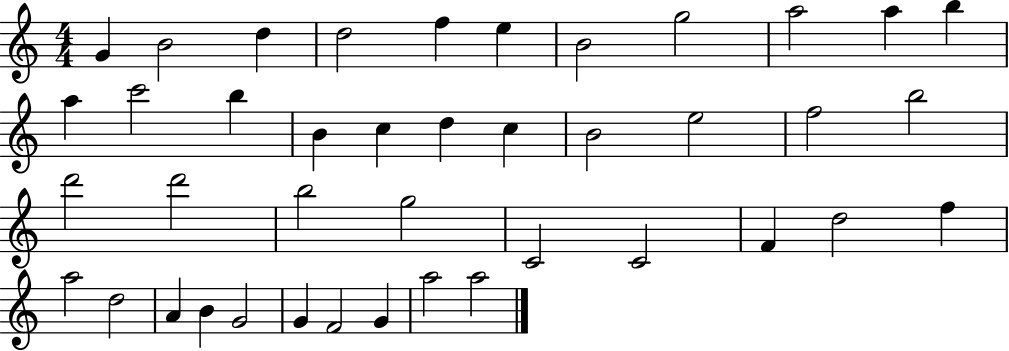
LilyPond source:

{
  \clef treble
  \numericTimeSignature
  \time 4/4
  \key c \major
  g'4 b'2 d''4 | d''2 f''4 e''4 | b'2 g''2 | a''2 a''4 b''4 | \break a''4 c'''2 b''4 | b'4 c''4 d''4 c''4 | b'2 e''2 | f''2 b''2 | \break d'''2 d'''2 | b''2 g''2 | c'2 c'2 | f'4 d''2 f''4 | \break a''2 d''2 | a'4 b'4 g'2 | g'4 f'2 g'4 | a''2 a''2 | \break \bar "|."
}